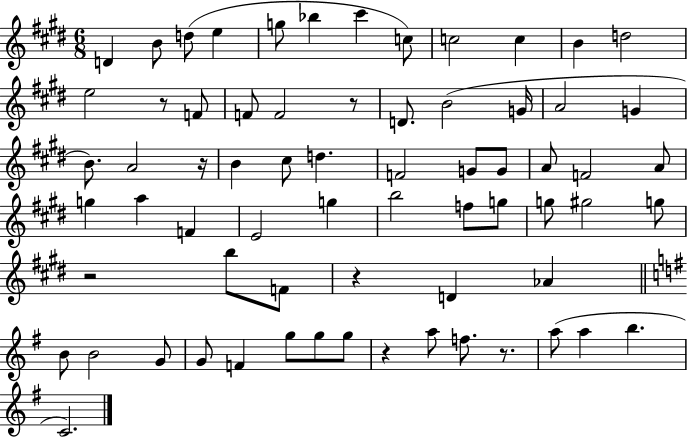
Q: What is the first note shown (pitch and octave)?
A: D4